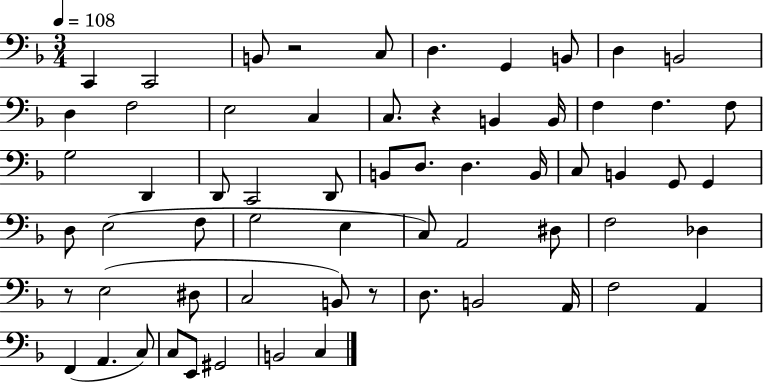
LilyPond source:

{
  \clef bass
  \numericTimeSignature
  \time 3/4
  \key f \major
  \tempo 4 = 108
  c,4 c,2 | b,8 r2 c8 | d4. g,4 b,8 | d4 b,2 | \break d4 f2 | e2 c4 | c8. r4 b,4 b,16 | f4 f4. f8 | \break g2 d,4 | d,8 c,2 d,8 | b,8 d8. d4. b,16 | c8 b,4 g,8 g,4 | \break d8 e2( f8 | g2 e4 | c8) a,2 dis8 | f2 des4 | \break r8 e2( dis8 | c2 b,8) r8 | d8. b,2 a,16 | f2 a,4 | \break f,4( a,4. c8) | c8 e,8 gis,2 | b,2 c4 | \bar "|."
}